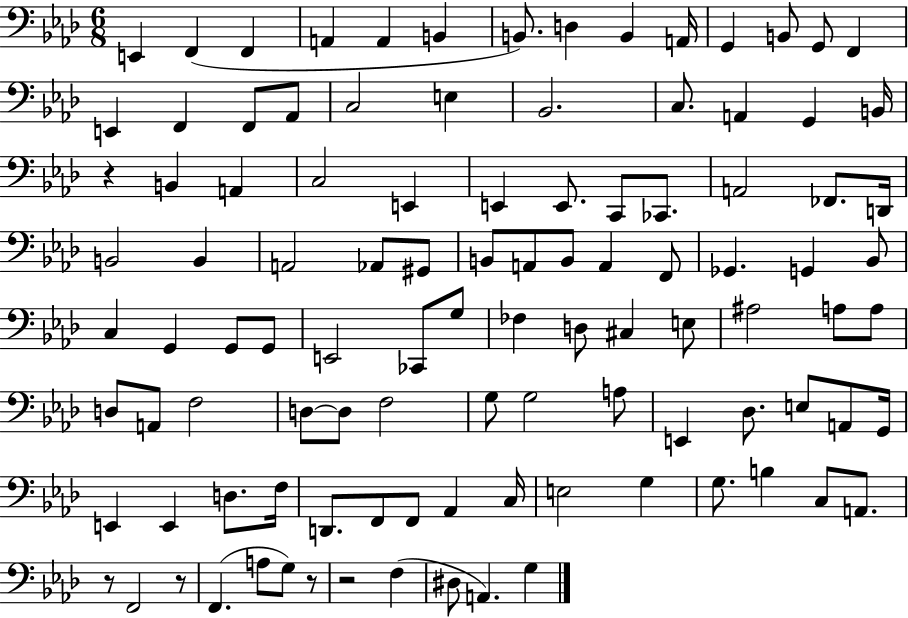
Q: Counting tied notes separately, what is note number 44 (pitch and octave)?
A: B2